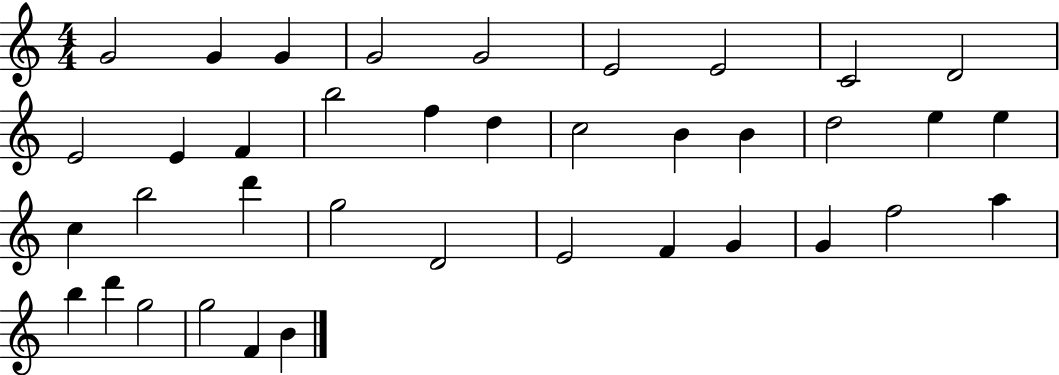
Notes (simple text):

G4/h G4/q G4/q G4/h G4/h E4/h E4/h C4/h D4/h E4/h E4/q F4/q B5/h F5/q D5/q C5/h B4/q B4/q D5/h E5/q E5/q C5/q B5/h D6/q G5/h D4/h E4/h F4/q G4/q G4/q F5/h A5/q B5/q D6/q G5/h G5/h F4/q B4/q